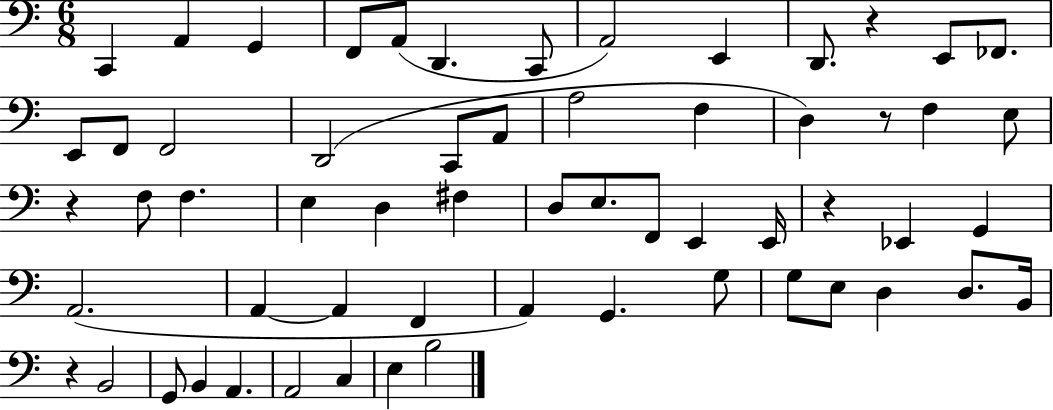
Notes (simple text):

C2/q A2/q G2/q F2/e A2/e D2/q. C2/e A2/h E2/q D2/e. R/q E2/e Fb2/e. E2/e F2/e F2/h D2/h C2/e A2/e A3/h F3/q D3/q R/e F3/q E3/e R/q F3/e F3/q. E3/q D3/q F#3/q D3/e E3/e. F2/e E2/q E2/s R/q Eb2/q G2/q A2/h. A2/q A2/q F2/q A2/q G2/q. G3/e G3/e E3/e D3/q D3/e. B2/s R/q B2/h G2/e B2/q A2/q. A2/h C3/q E3/q B3/h